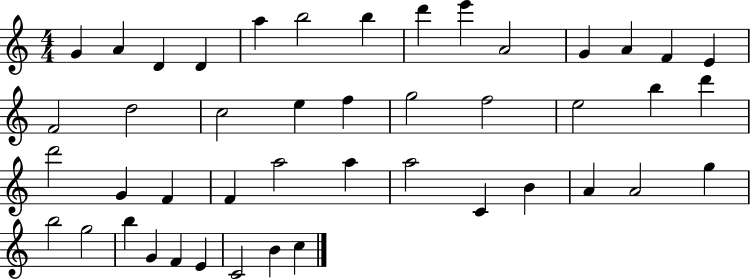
{
  \clef treble
  \numericTimeSignature
  \time 4/4
  \key c \major
  g'4 a'4 d'4 d'4 | a''4 b''2 b''4 | d'''4 e'''4 a'2 | g'4 a'4 f'4 e'4 | \break f'2 d''2 | c''2 e''4 f''4 | g''2 f''2 | e''2 b''4 d'''4 | \break d'''2 g'4 f'4 | f'4 a''2 a''4 | a''2 c'4 b'4 | a'4 a'2 g''4 | \break b''2 g''2 | b''4 g'4 f'4 e'4 | c'2 b'4 c''4 | \bar "|."
}